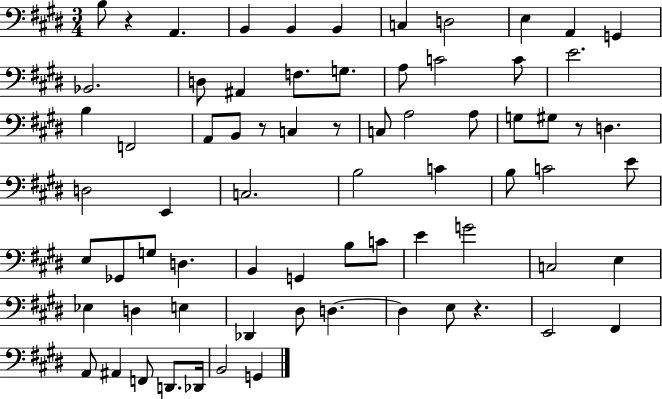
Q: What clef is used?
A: bass